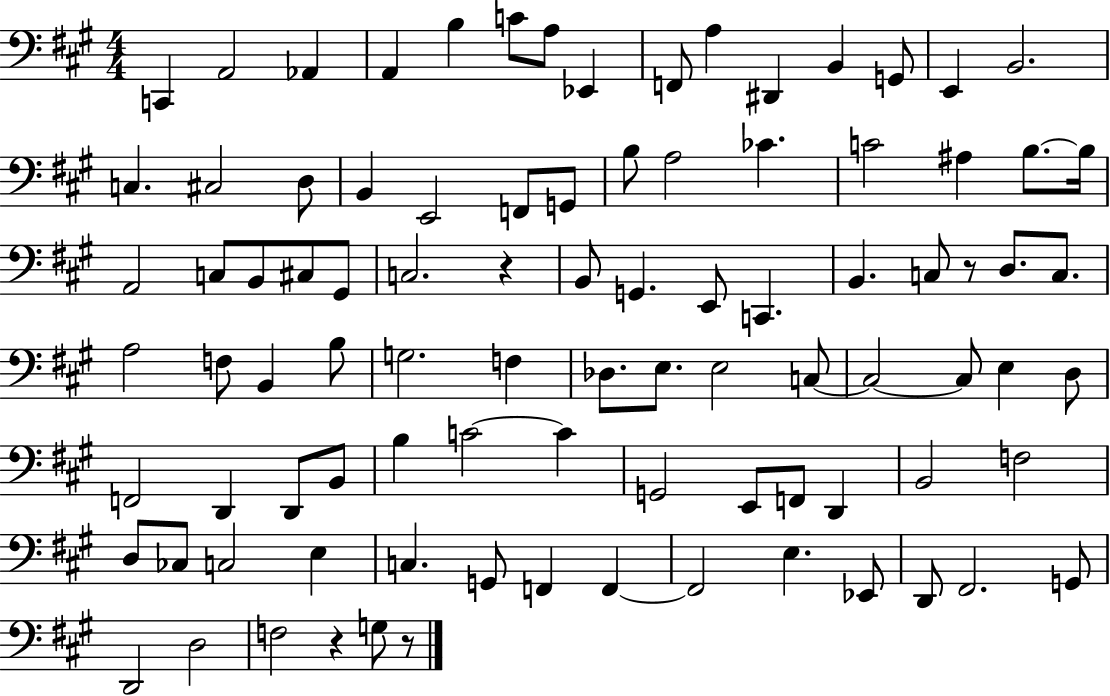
X:1
T:
M:4/4
L:1/8
K:A clef=bass
=C,,2 A,,4 _A,,2 | A,,2 B,2 =C A, _E,,2 | =F,, A,2 ^D,,2 B,,2 =G,, | E,,2 B,,6 |
=C,3 ^C,4 D, | B,,2 E,,4 =F,, =G,, | B, A,4 _C3 | =C4 ^A,2 B,3/2- B,/2 |
A,,4 =C, B,, ^C, G,, | =C,6 z2 | B,, =G,,3 E,, =C,,3 | B,,3 =C, z D,3/2 =C,3/2 |
A,4 =F, B,,2 B, | =G,6 =F,2 | _D,3/2 E,3/2 E,4 =C,- | =C,4- =C, E,2 D, |
=F,,4 D,,2 D,, B,, | B,2 =C4- =C2 | =G,,4 E,, =F,, D,,2 | B,,4 =F,4 |
D, _C, =C,4 E,2 | =C,3 =G,, =F,,2 =F,,2- | =F,,4 E,3 _E,, | D,, F,,6 =G,, |
D,,4 D,4 | =F,4 z2 =G, z |]